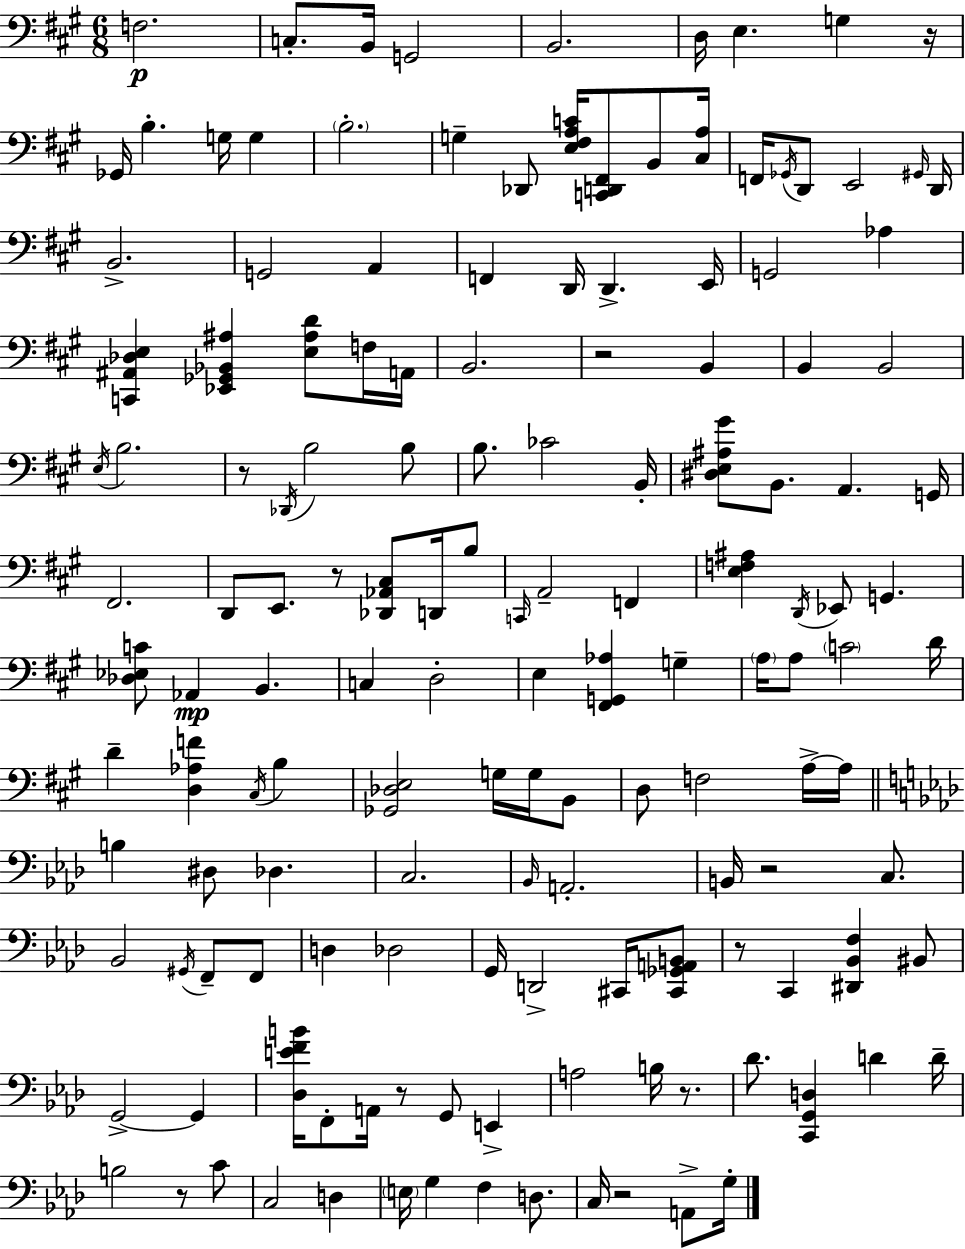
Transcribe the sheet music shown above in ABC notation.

X:1
T:
M:6/8
L:1/8
K:A clef=bass
!p!=F,6 | .=C,3/2 B,,/2 =G,,4 | B,,6 | D,/2 E,3 =G,2 z/2 |
_G,,/2 .B,3 =G,/2 =G,2 | .B,6 | !tenuto!=G,2 _D,, [E,F,A,=C]/2 [=C,,=D,,F,,] B,, [^C,A,]/2 | =F,,/2 {/_G,,/2} D,, E,,4 {^G,,/2} D,,/2 |
!accent!B,,6 | =G,,4 A,,2 | =F,,2 D,,/2 !accent!D,,3 E,,/2 | =G,,4 _A,2 |
[=C,,^A,,_D,E,]2 [_E,,_G,,_B,,^A,]2 [=E,^A,=D] =F,/2 =A,,/2 | B,,6 | z4 B,,2 | B,,2 B,,4 |
{/E,/2} B,6 | z {/_D,,/2} B,4 B, | B,3/2 _C4 .B,,/2 | [^D,E,^A,G] B,,3/2 =A,,3 =G,,/2 |
F,,6 | D,, E,,3/2 z [_D,,_A,,C,] =D,,/2 B, | {=C,,/2} !tenuto!A,,4 =F,,2 | [E,=F,^A,]2 {/D,,/2} _E,, =G,,3 |
[_D,_E,=C] !mp!_A,,2 B,,3 | =C,2 .D,4 | E,2 [F,,=G,,_A,]2 !tenuto!=G,2 | A,/2 A, =C4 D/2 |
!tenuto!D2 [D,_A,=F]2 {/C,/2} B,2 | [_G,,_D,E,]4 =G,/2 =G,/2 B,, | D, =F,4 !accent!A,/2- A,/2 ||
K:Ab clef=bass
=B,2 ^D, _D,3 | C,6 | {B,,/2} .=A,,6 | =B,,/2 z4 C,3/2 |
B,,4 {/^G,,/2} !tenuto!F,, F,, | =D,2 _D,4 | G,,/2 !accent!=D,,4 ^C,,/2 [^C,,_G,,=A,,=B,,] | z C,,2 [^D,,B,,F,]2 ^B,, |
!accent!G,,4- G,,2 | [D,=EF=B]/2 .F,, =A,,/2 z G,, !accent!=E,,2 | =A,4 =B,/2 z3/2 | D3/2 [C,,G,,=D,]2 =D2 !tenuto!=D/2 |
=B,4 z C | C,4 =D,2 | =E,/2 G,2 F,2 =D,3/2 | C,/2 z4 !accent!=A,, .G,/2 |]